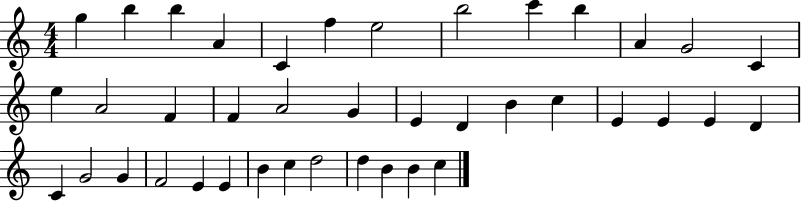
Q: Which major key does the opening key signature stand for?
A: C major